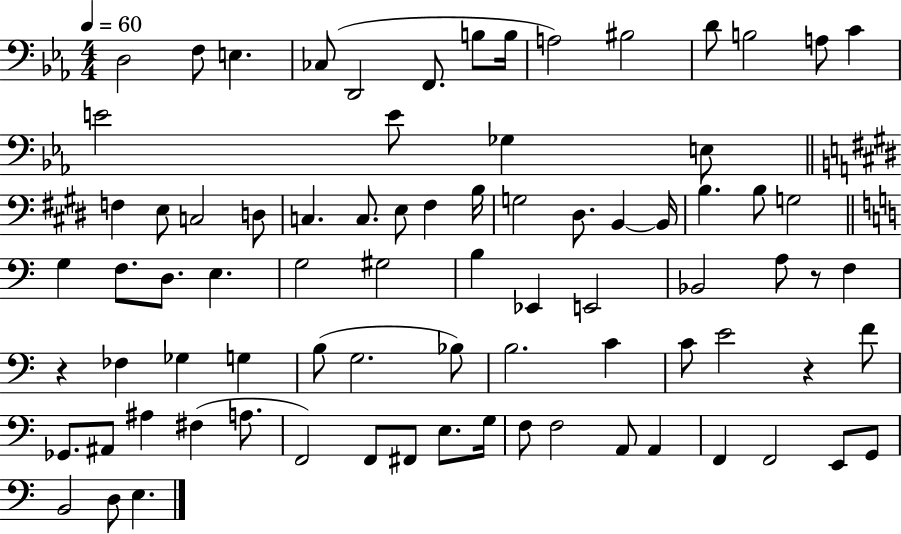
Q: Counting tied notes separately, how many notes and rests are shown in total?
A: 81